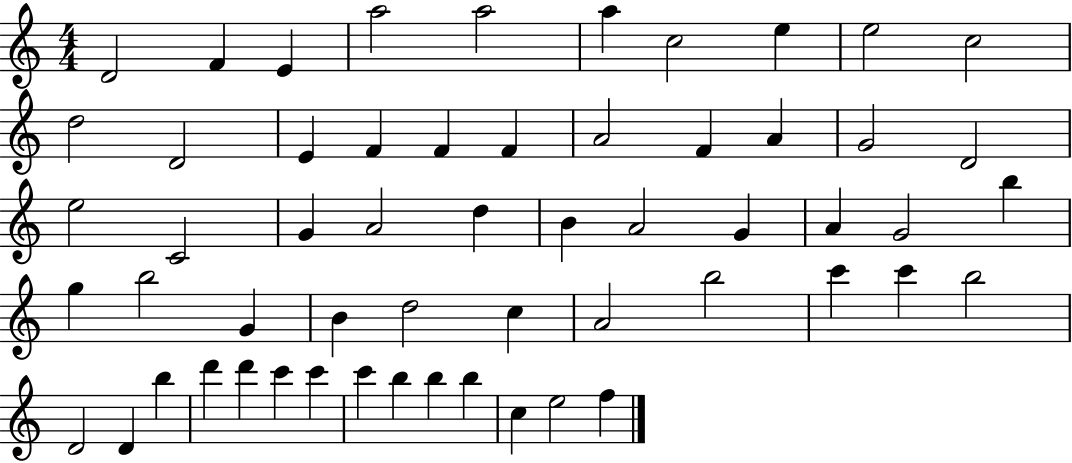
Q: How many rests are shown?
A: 0